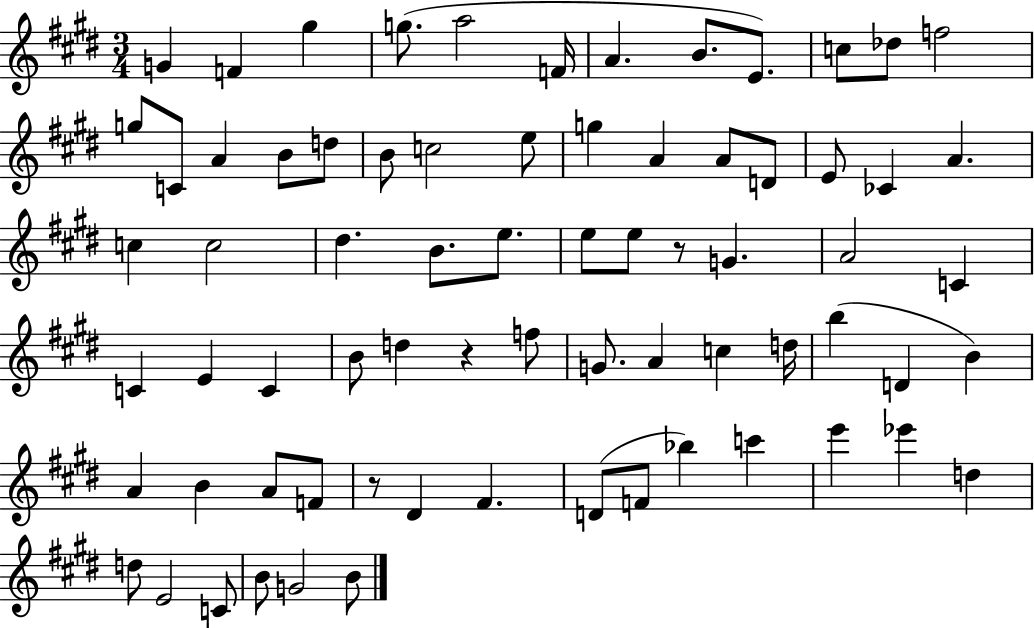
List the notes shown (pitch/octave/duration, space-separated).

G4/q F4/q G#5/q G5/e. A5/h F4/s A4/q. B4/e. E4/e. C5/e Db5/e F5/h G5/e C4/e A4/q B4/e D5/e B4/e C5/h E5/e G5/q A4/q A4/e D4/e E4/e Cb4/q A4/q. C5/q C5/h D#5/q. B4/e. E5/e. E5/e E5/e R/e G4/q. A4/h C4/q C4/q E4/q C4/q B4/e D5/q R/q F5/e G4/e. A4/q C5/q D5/s B5/q D4/q B4/q A4/q B4/q A4/e F4/e R/e D#4/q F#4/q. D4/e F4/e Bb5/q C6/q E6/q Eb6/q D5/q D5/e E4/h C4/e B4/e G4/h B4/e